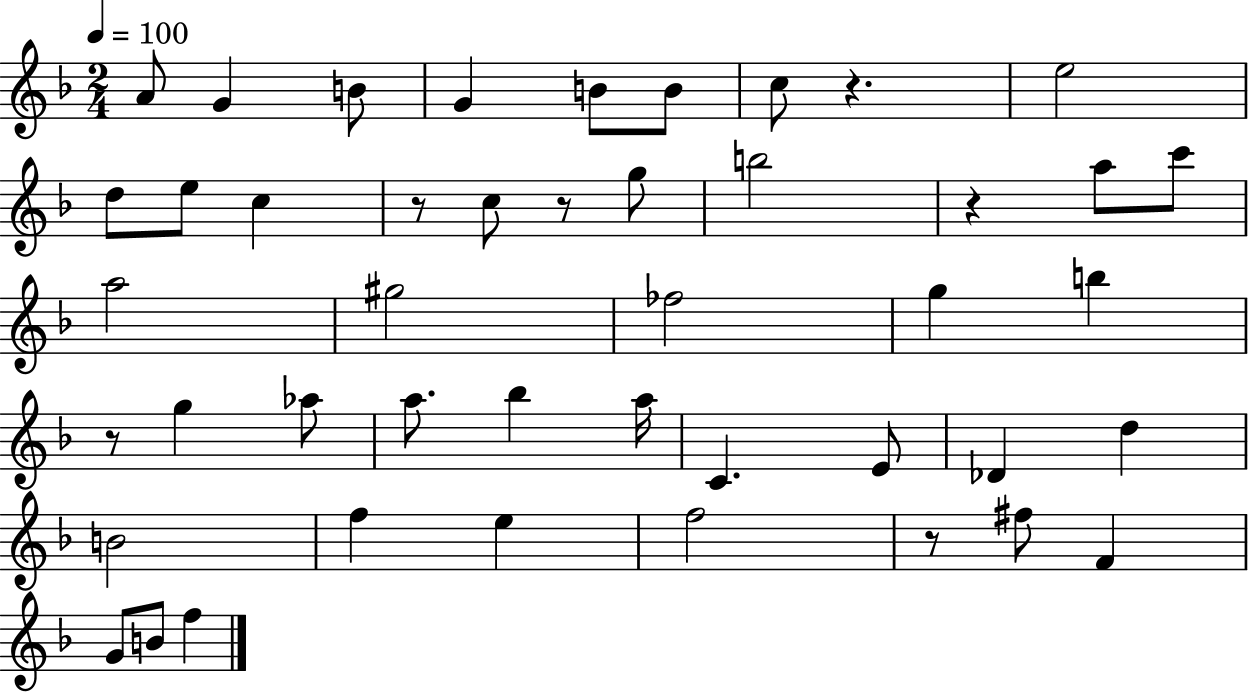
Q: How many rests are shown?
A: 6